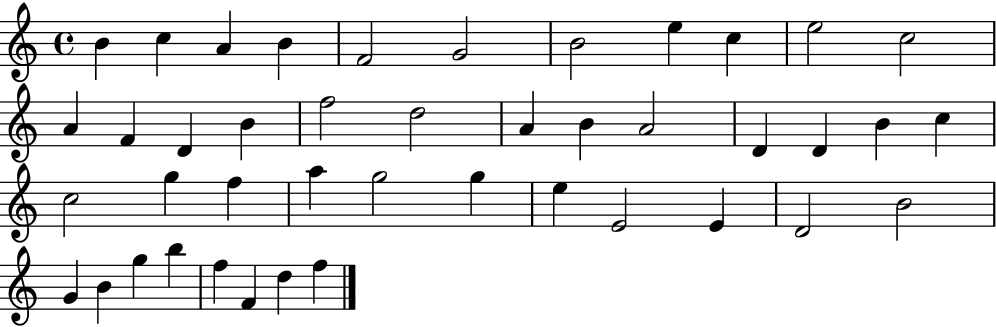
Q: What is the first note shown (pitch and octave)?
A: B4